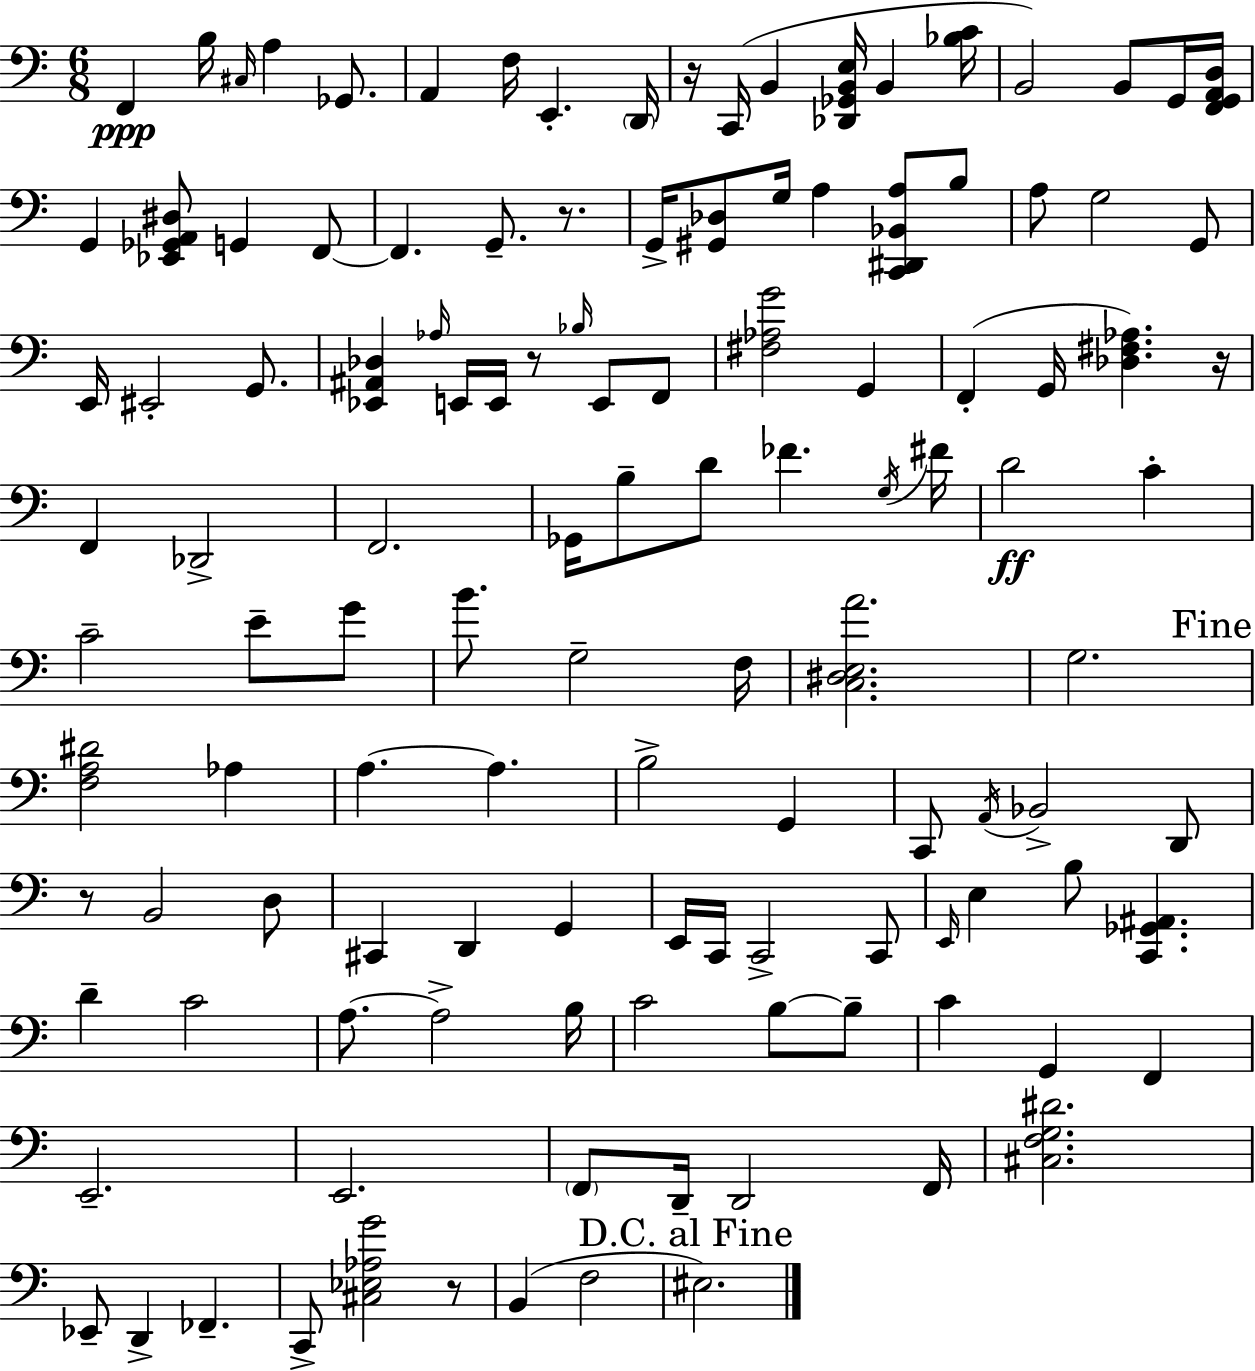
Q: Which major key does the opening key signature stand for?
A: C major